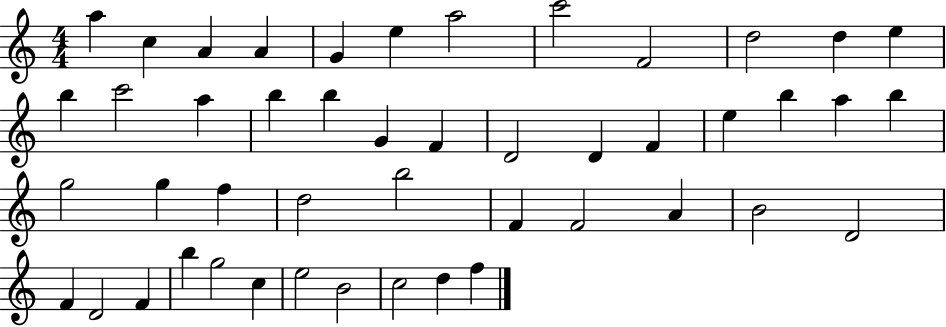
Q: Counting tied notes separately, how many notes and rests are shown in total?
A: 47